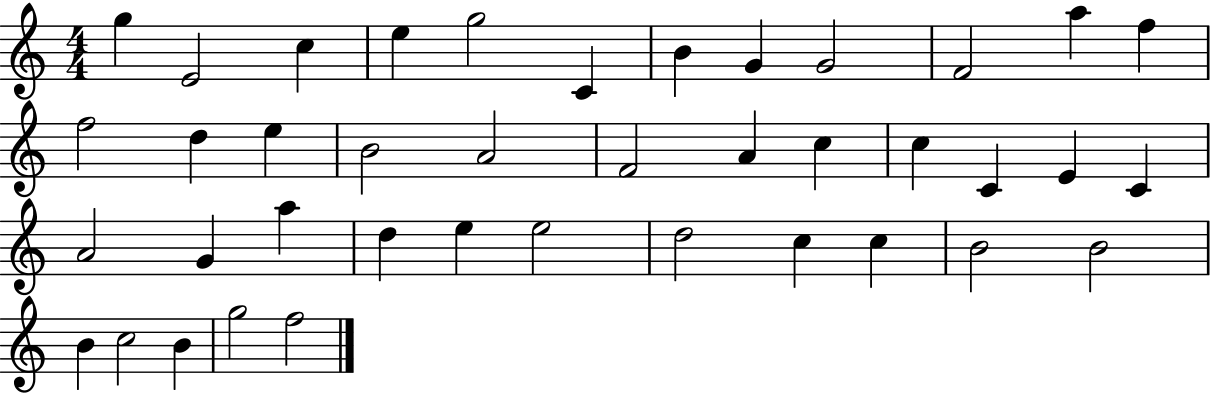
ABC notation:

X:1
T:
M:4/4
L:1/8
K:C
g2 E4 c2 | e2 g4 C2 | B2 G2 G4 | F4 a2 f2 |
f4 d2 e2 | B4 A4 | F4 A2 c2 | c2 C2 E2 C2 |
A4 G2 a2 | d2 e2 e4 | d4 c2 c2 | B4 B4 |
B2 c4 B2 | g4 f4 |]